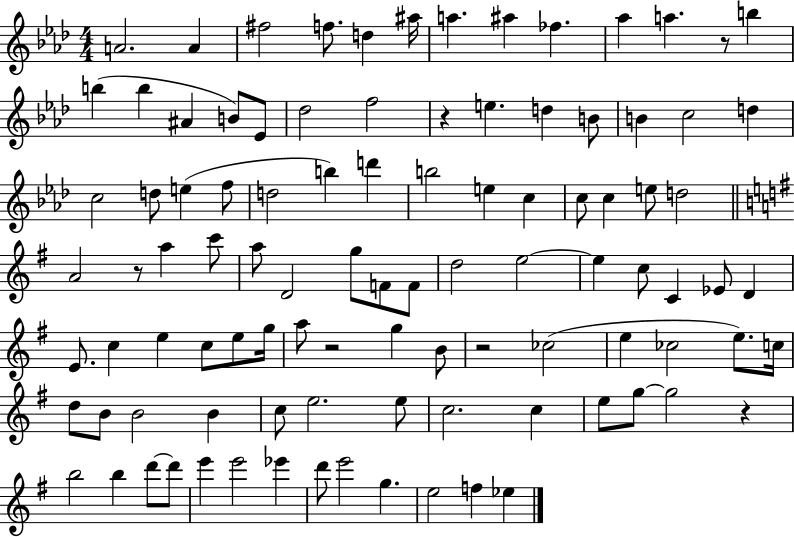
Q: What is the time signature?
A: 4/4